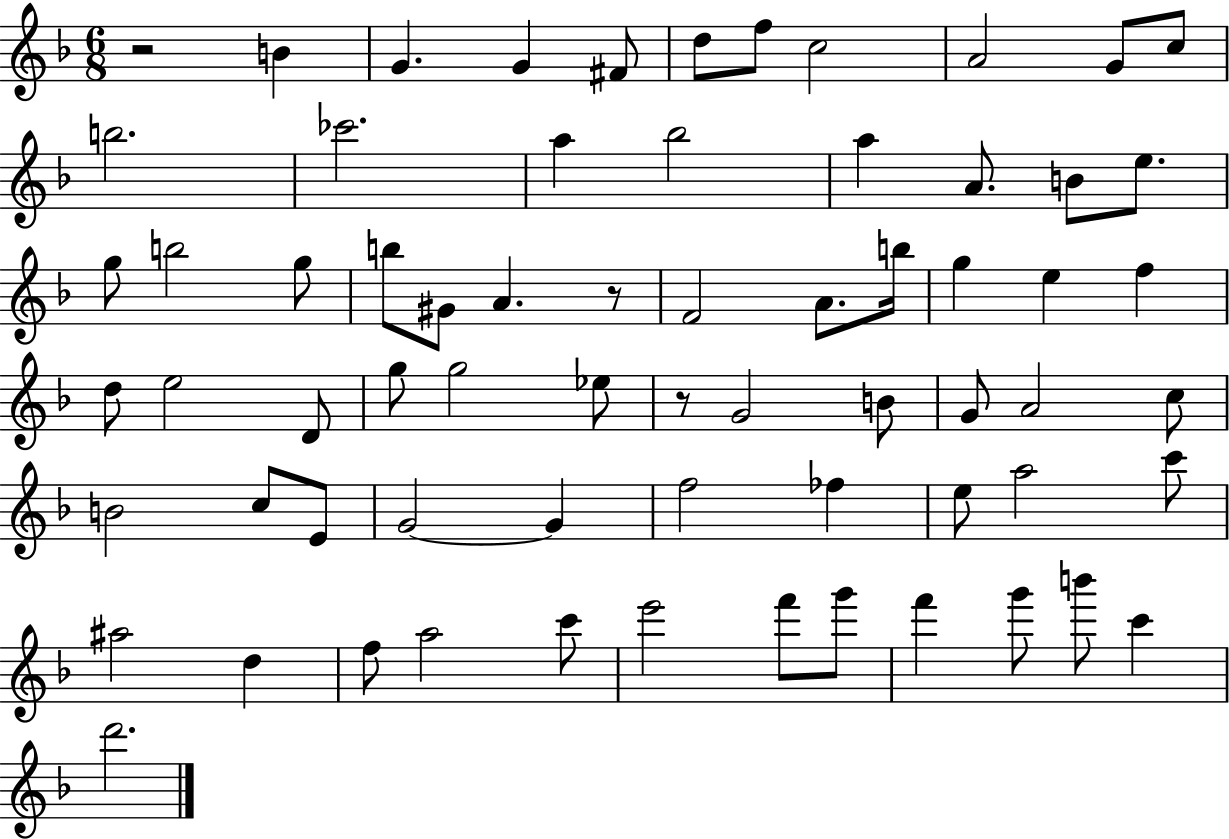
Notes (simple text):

R/h B4/q G4/q. G4/q F#4/e D5/e F5/e C5/h A4/h G4/e C5/e B5/h. Cb6/h. A5/q Bb5/h A5/q A4/e. B4/e E5/e. G5/e B5/h G5/e B5/e G#4/e A4/q. R/e F4/h A4/e. B5/s G5/q E5/q F5/q D5/e E5/h D4/e G5/e G5/h Eb5/e R/e G4/h B4/e G4/e A4/h C5/e B4/h C5/e E4/e G4/h G4/q F5/h Fb5/q E5/e A5/h C6/e A#5/h D5/q F5/e A5/h C6/e E6/h F6/e G6/e F6/q G6/e B6/e C6/q D6/h.